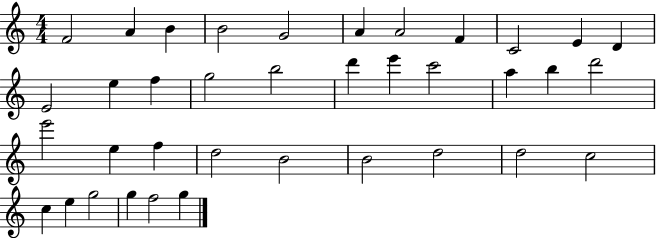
X:1
T:
M:4/4
L:1/8
K:C
F4 A2 B2 | B4 G4 | A2 A4 F2 | C4 E2 D2 |
E4 e2 f2 | g4 b4 | d'2 e'2 c'4 | a2 b2 d'4 |
e'4 e2 f2 | d4 B4 | B4 d4 | d4 c4 |
c2 e2 g4 | g2 f4 g2 |]